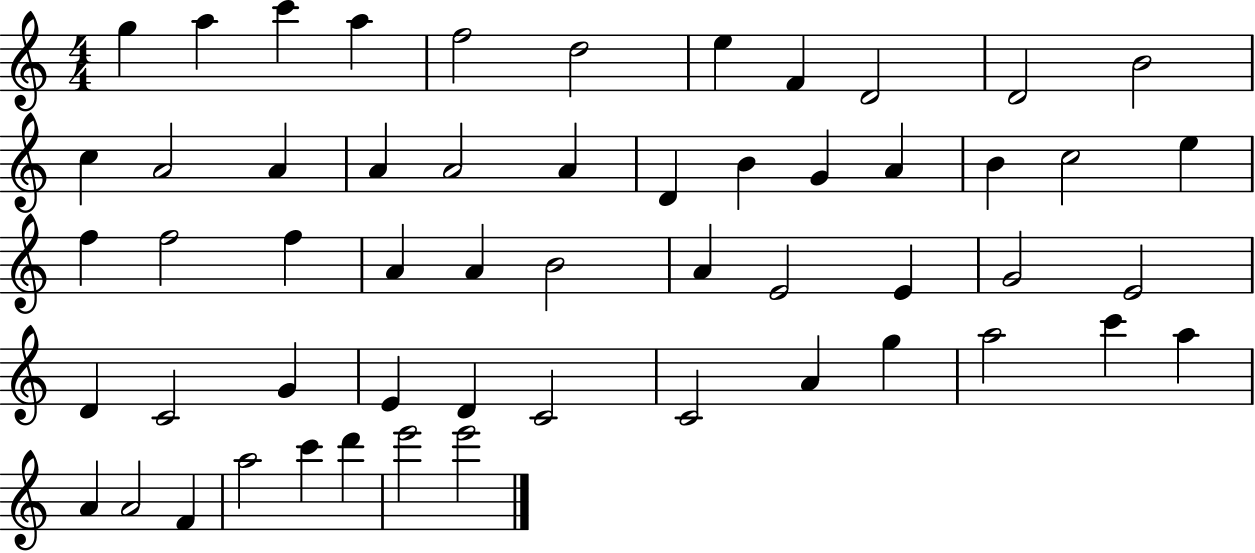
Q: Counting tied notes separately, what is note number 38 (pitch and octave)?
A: G4